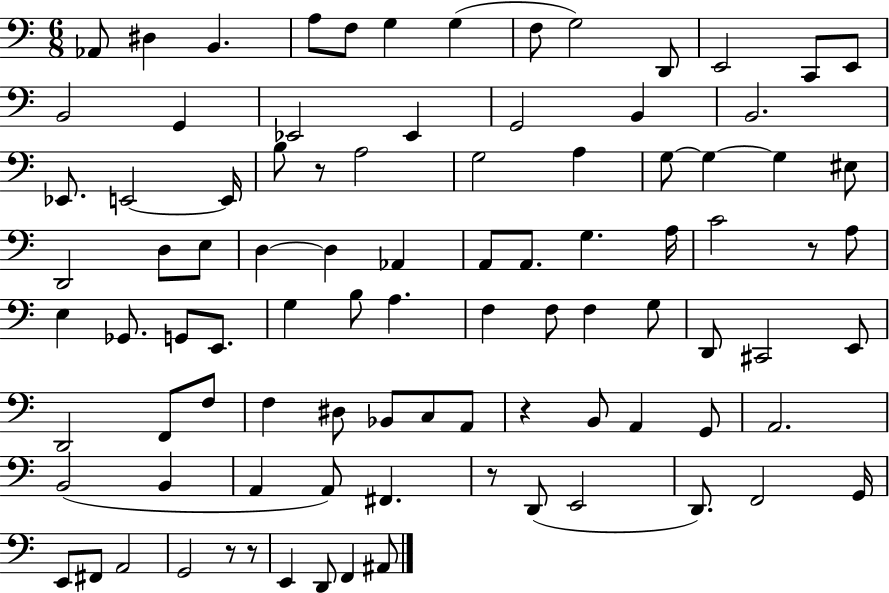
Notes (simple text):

Ab2/e D#3/q B2/q. A3/e F3/e G3/q G3/q F3/e G3/h D2/e E2/h C2/e E2/e B2/h G2/q Eb2/h Eb2/q G2/h B2/q B2/h. Eb2/e. E2/h E2/s B3/e R/e A3/h G3/h A3/q G3/e G3/q G3/q E#3/e D2/h D3/e E3/e D3/q D3/q Ab2/q A2/e A2/e. G3/q. A3/s C4/h R/e A3/e E3/q Gb2/e. G2/e E2/e. G3/q B3/e A3/q. F3/q F3/e F3/q G3/e D2/e C#2/h E2/e D2/h F2/e F3/e F3/q D#3/e Bb2/e C3/e A2/e R/q B2/e A2/q G2/e A2/h. B2/h B2/q A2/q A2/e F#2/q. R/e D2/e E2/h D2/e. F2/h G2/s E2/e F#2/e A2/h G2/h R/e R/e E2/q D2/e F2/q A#2/e